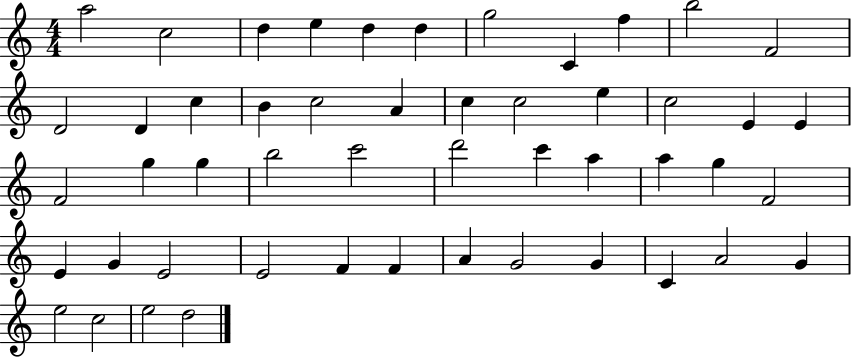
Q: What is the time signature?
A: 4/4